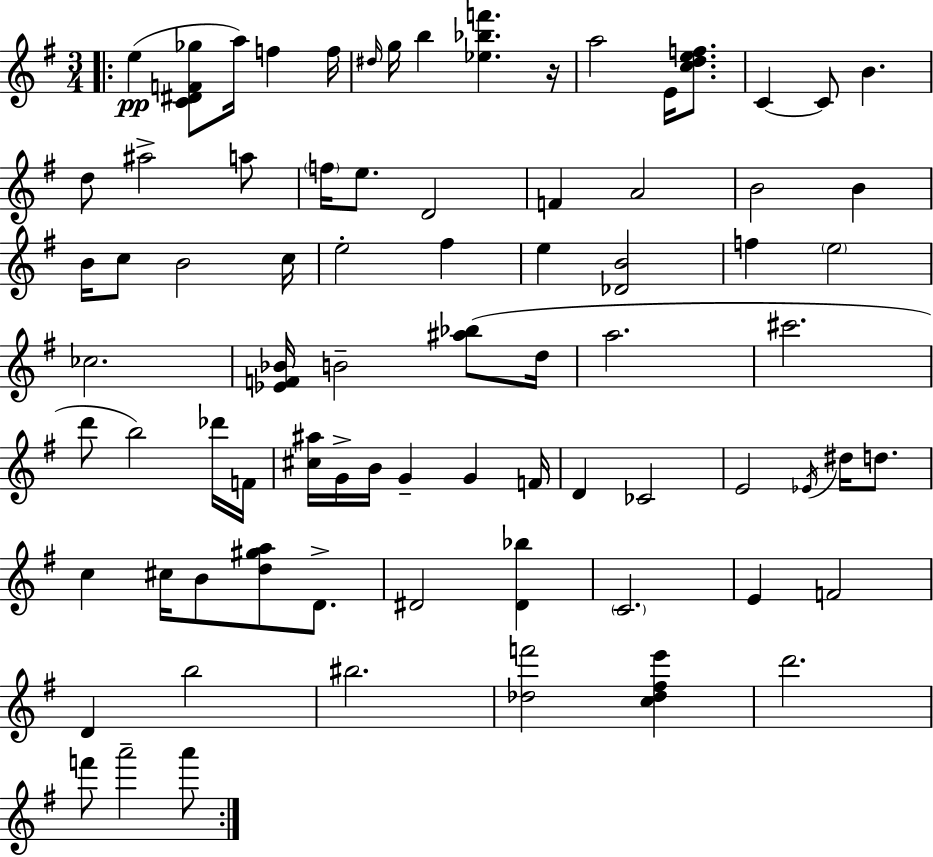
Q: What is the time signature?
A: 3/4